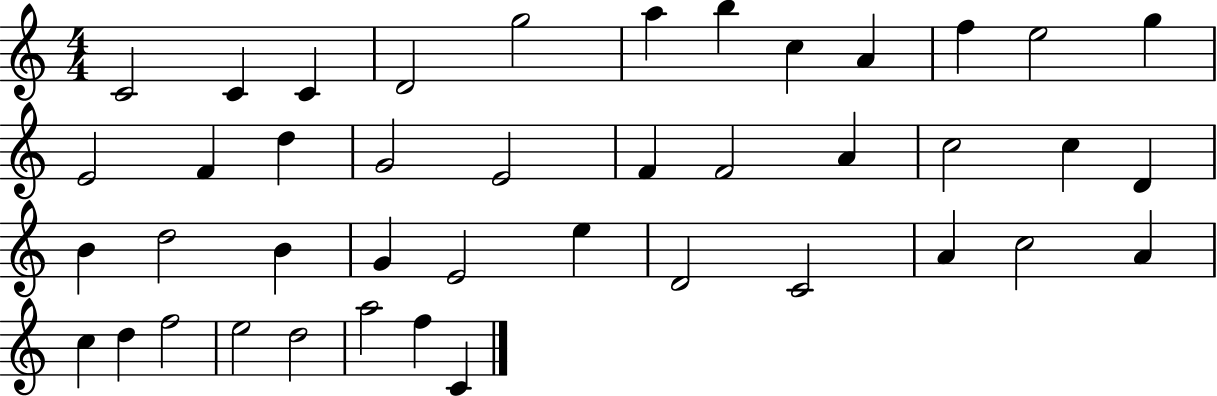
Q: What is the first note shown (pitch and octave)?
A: C4